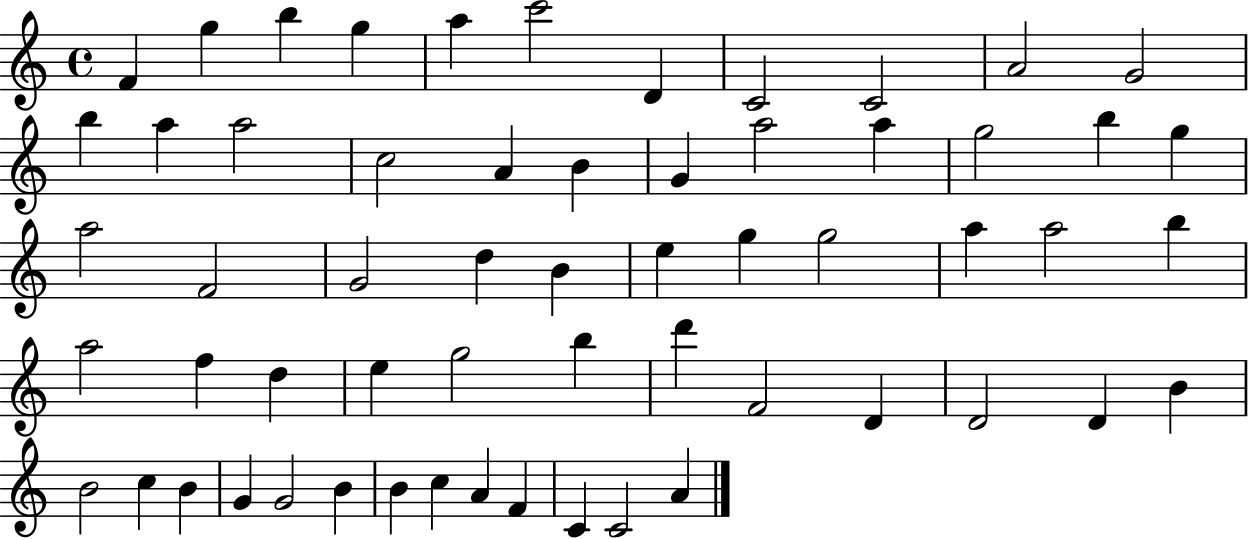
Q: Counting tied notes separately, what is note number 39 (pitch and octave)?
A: G5